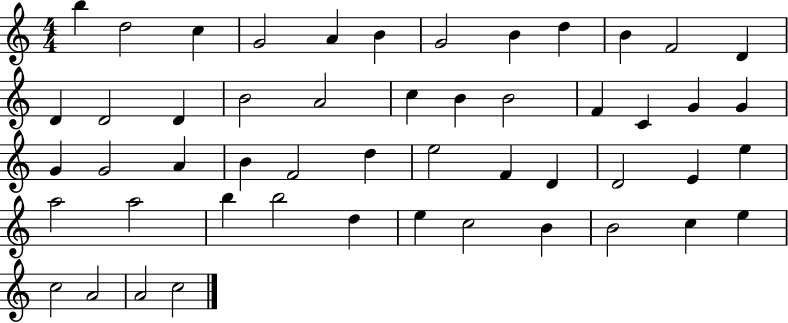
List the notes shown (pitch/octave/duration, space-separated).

B5/q D5/h C5/q G4/h A4/q B4/q G4/h B4/q D5/q B4/q F4/h D4/q D4/q D4/h D4/q B4/h A4/h C5/q B4/q B4/h F4/q C4/q G4/q G4/q G4/q G4/h A4/q B4/q F4/h D5/q E5/h F4/q D4/q D4/h E4/q E5/q A5/h A5/h B5/q B5/h D5/q E5/q C5/h B4/q B4/h C5/q E5/q C5/h A4/h A4/h C5/h